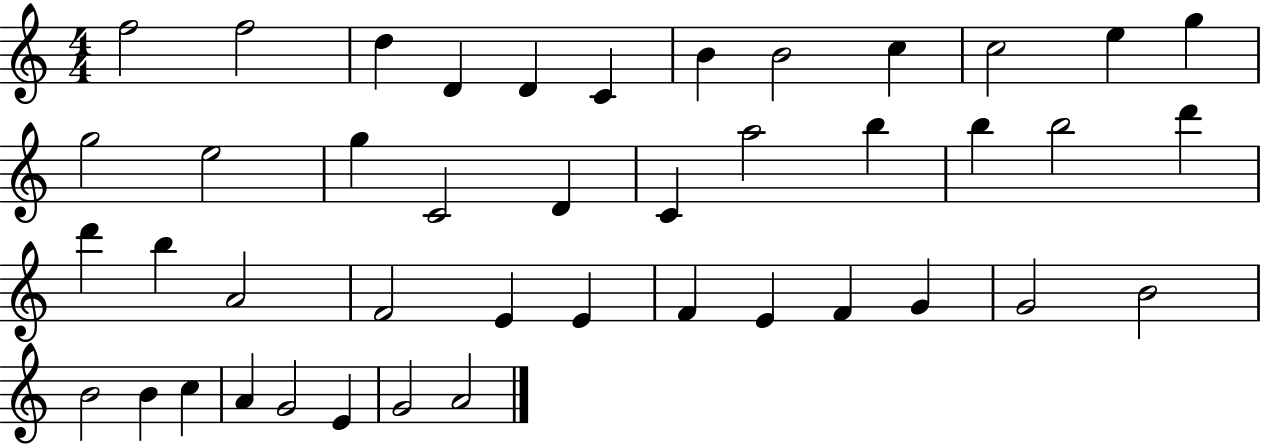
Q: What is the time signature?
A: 4/4